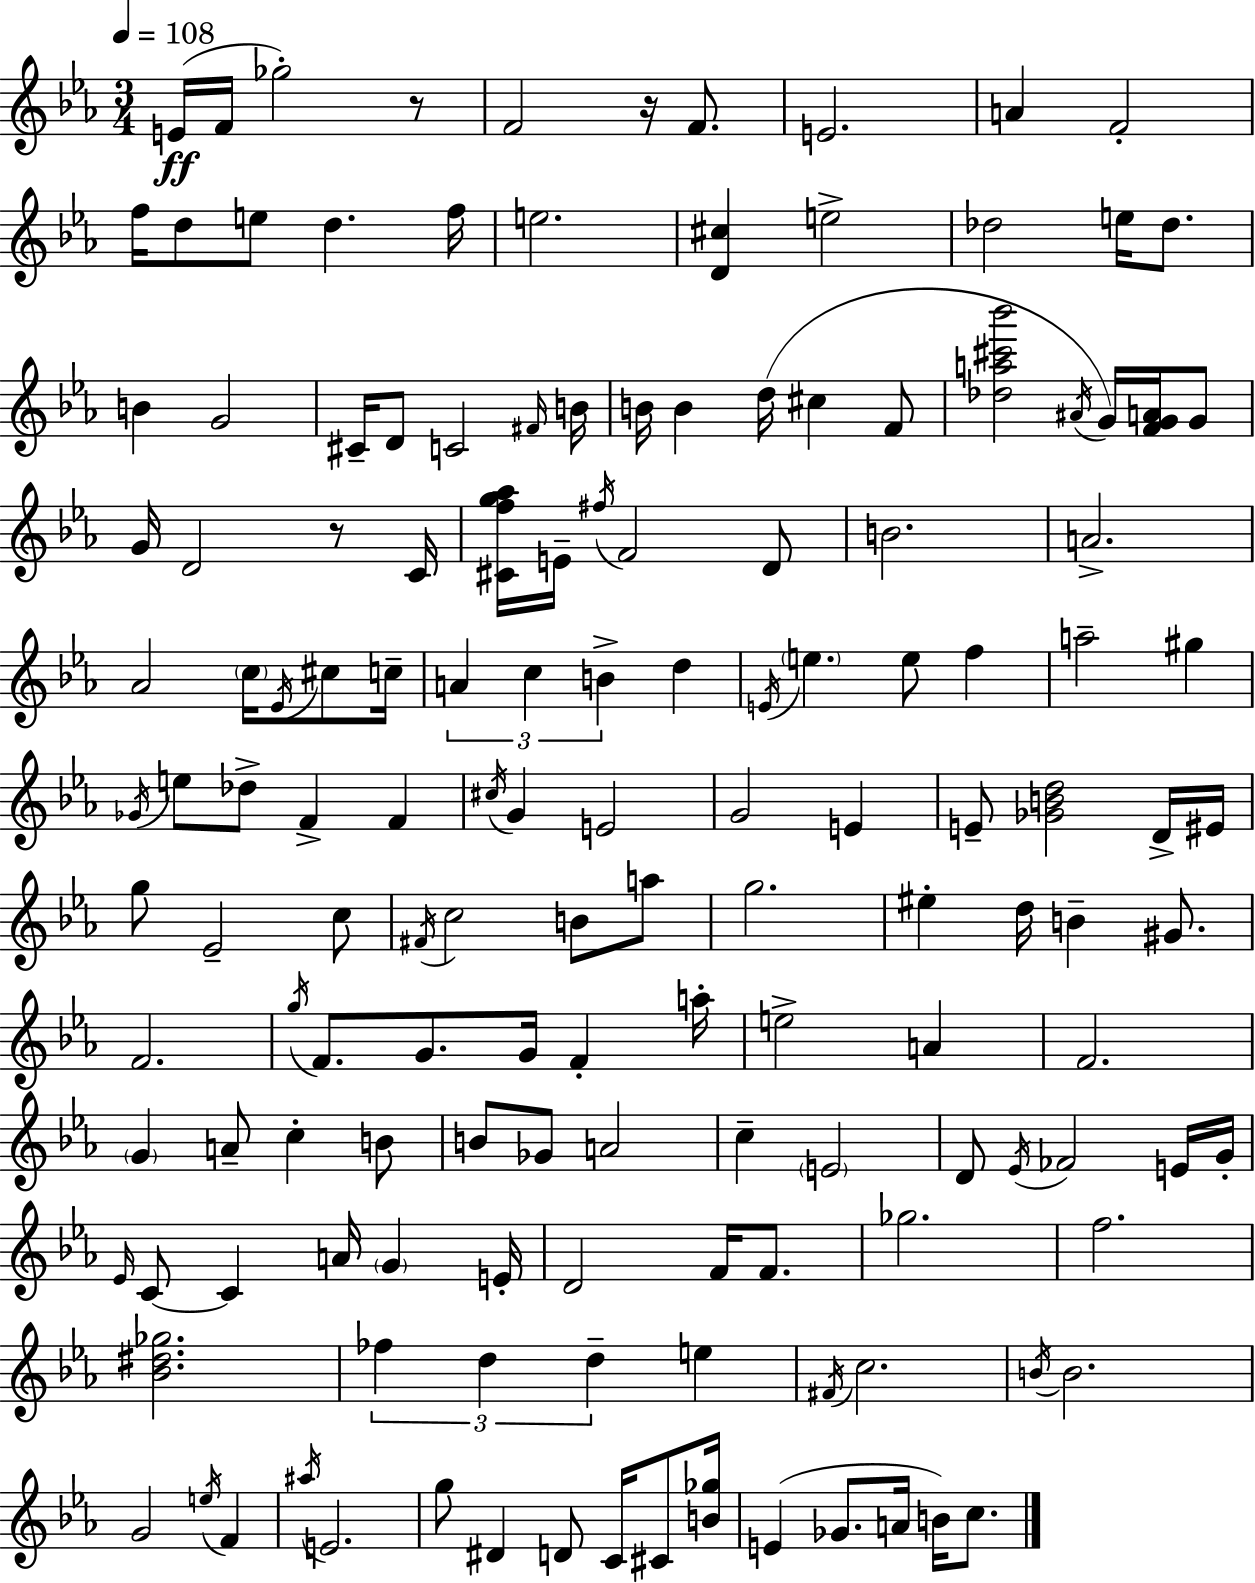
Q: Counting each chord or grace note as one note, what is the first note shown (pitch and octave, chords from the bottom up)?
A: E4